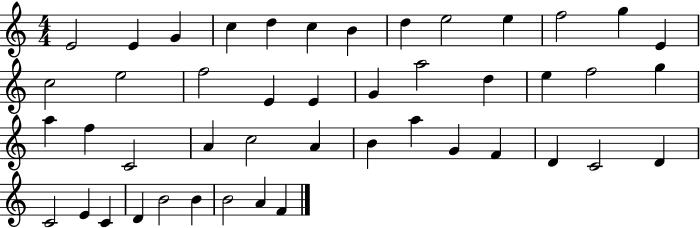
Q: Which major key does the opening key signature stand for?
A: C major